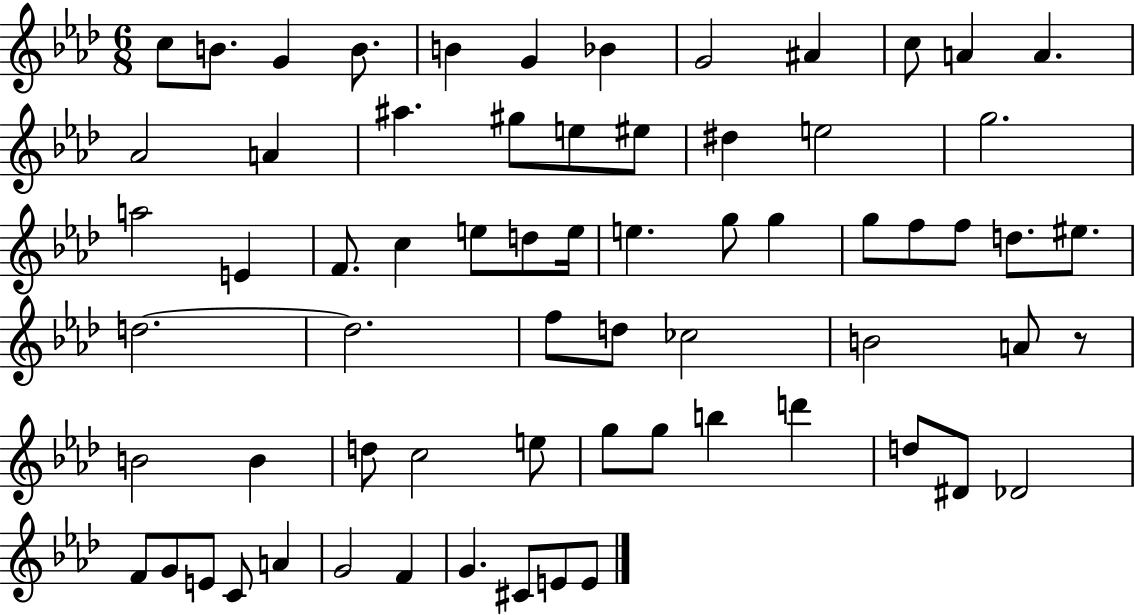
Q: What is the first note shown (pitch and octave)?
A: C5